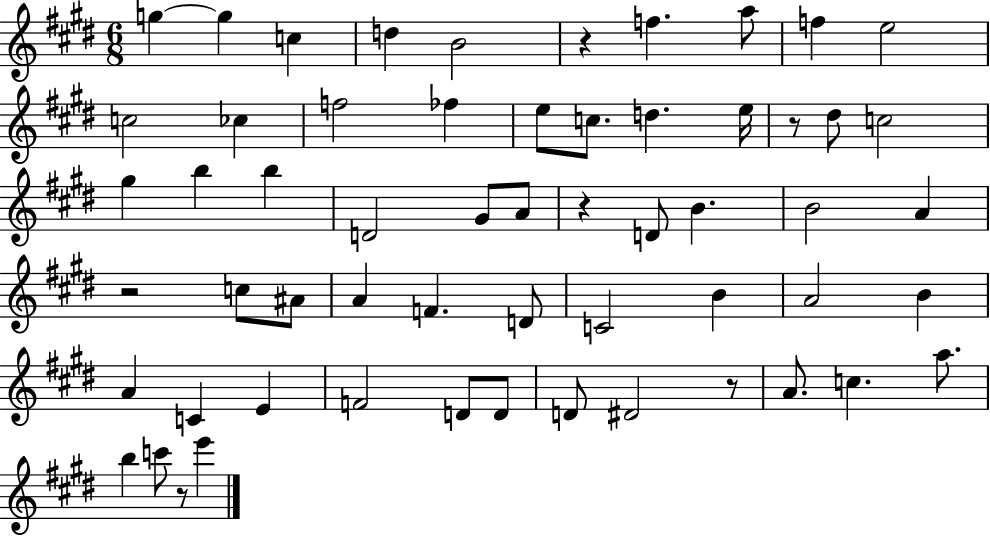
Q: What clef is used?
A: treble